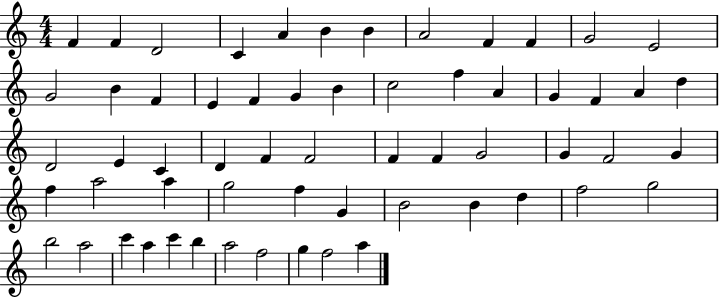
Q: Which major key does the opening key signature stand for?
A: C major